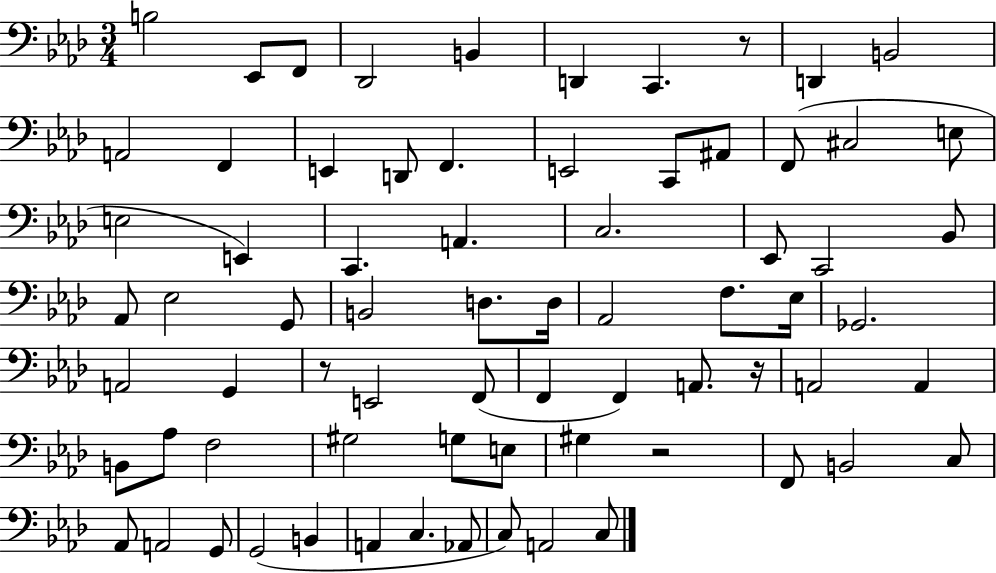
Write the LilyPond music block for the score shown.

{
  \clef bass
  \numericTimeSignature
  \time 3/4
  \key aes \major
  b2 ees,8 f,8 | des,2 b,4 | d,4 c,4. r8 | d,4 b,2 | \break a,2 f,4 | e,4 d,8 f,4. | e,2 c,8 ais,8 | f,8( cis2 e8 | \break e2 e,4) | c,4. a,4. | c2. | ees,8 c,2 bes,8 | \break aes,8 ees2 g,8 | b,2 d8. d16 | aes,2 f8. ees16 | ges,2. | \break a,2 g,4 | r8 e,2 f,8( | f,4 f,4) a,8. r16 | a,2 a,4 | \break b,8 aes8 f2 | gis2 g8 e8 | gis4 r2 | f,8 b,2 c8 | \break aes,8 a,2 g,8 | g,2( b,4 | a,4 c4. aes,8 | c8) a,2 c8 | \break \bar "|."
}